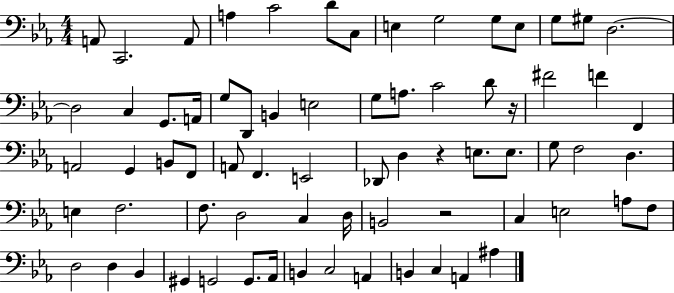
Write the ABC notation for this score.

X:1
T:
M:4/4
L:1/8
K:Eb clef=bass
=A,, C,,6 =A,, | =A,2 C4 D C, | =E,2 G,4 G, =E, | G, ^G, D,6- |
D,4 C,2 G,,3/2 =A,,/2 | G, D,, =B,,2 =E,4 | G, =A,3/2 C4 D z/2 | ^F4 =F2 =F,,2 |
=A,,4 G,,2 =B,, F,, | =A,, F,,3 =E,,4 | _D,, =D,2 z2 =E,3/2 =E,3/2 | G, F,4 D,3 |
=E,2 F,6 | F,3/2 D,4 C,2 D,/2 | =B,,4 z4 | C,2 =E,4 =A, F, |
D,4 D,2 B,,2 | ^G,,2 =G,,4 =G,,3/2 A,,/2 | =B,,2 C,4 =A,,2 | =B,,2 C,2 =A,,2 ^A,2 |]